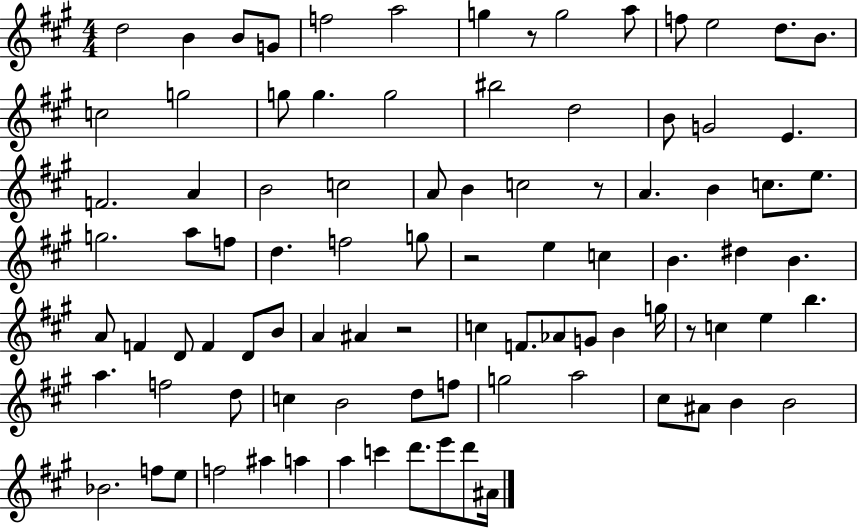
D5/h B4/q B4/e G4/e F5/h A5/h G5/q R/e G5/h A5/e F5/e E5/h D5/e. B4/e. C5/h G5/h G5/e G5/q. G5/h B#5/h D5/h B4/e G4/h E4/q. F4/h. A4/q B4/h C5/h A4/e B4/q C5/h R/e A4/q. B4/q C5/e. E5/e. G5/h. A5/e F5/e D5/q. F5/h G5/e R/h E5/q C5/q B4/q. D#5/q B4/q. A4/e F4/q D4/e F4/q D4/e B4/e A4/q A#4/q R/h C5/q F4/e. Ab4/e G4/e B4/q G5/s R/e C5/q E5/q B5/q. A5/q. F5/h D5/e C5/q B4/h D5/e F5/e G5/h A5/h C#5/e A#4/e B4/q B4/h Bb4/h. F5/e E5/e F5/h A#5/q A5/q A5/q C6/q D6/e. E6/e D6/e A#4/s